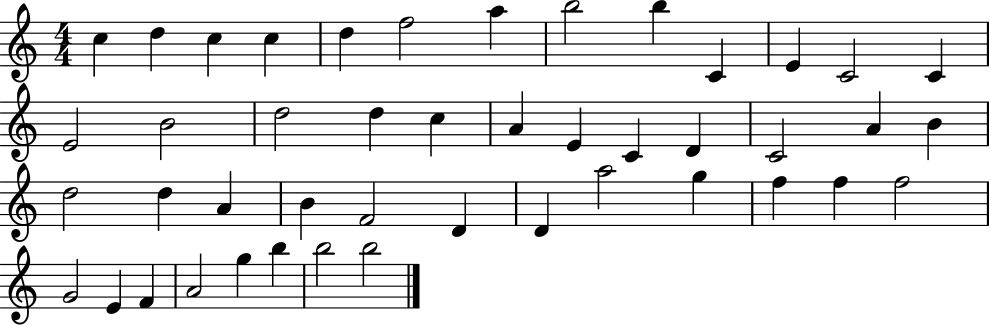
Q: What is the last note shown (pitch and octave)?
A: B5